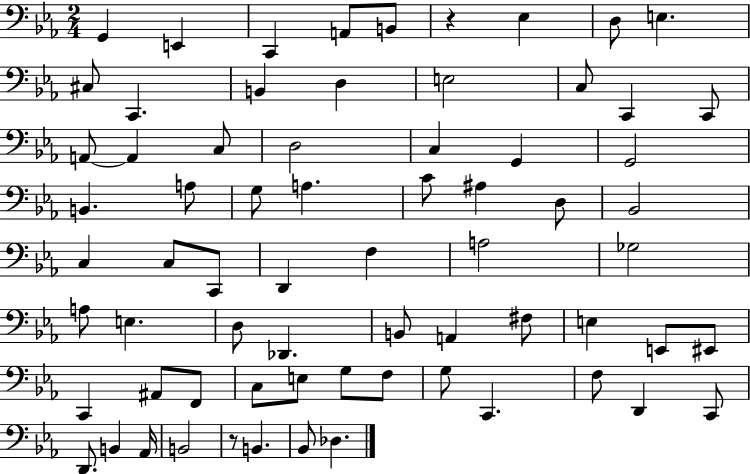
G2/q E2/q C2/q A2/e B2/e R/q Eb3/q D3/e E3/q. C#3/e C2/q. B2/q D3/q E3/h C3/e C2/q C2/e A2/e A2/q C3/e D3/h C3/q G2/q G2/h B2/q. A3/e G3/e A3/q. C4/e A#3/q D3/e Bb2/h C3/q C3/e C2/e D2/q F3/q A3/h Gb3/h A3/e E3/q. D3/e Db2/q. B2/e A2/q F#3/e E3/q E2/e E#2/e C2/q A#2/e F2/e C3/e E3/e G3/e F3/e G3/e C2/q. F3/e D2/q C2/e D2/e. B2/q Ab2/s B2/h R/e B2/q. Bb2/e Db3/q.